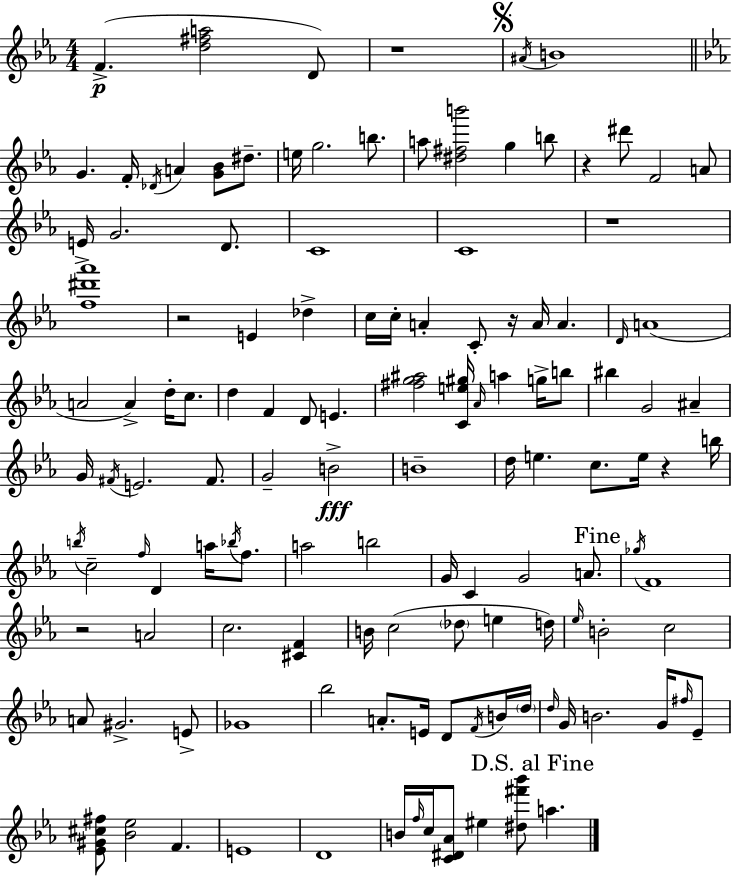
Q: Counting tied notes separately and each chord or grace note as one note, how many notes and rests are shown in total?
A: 128